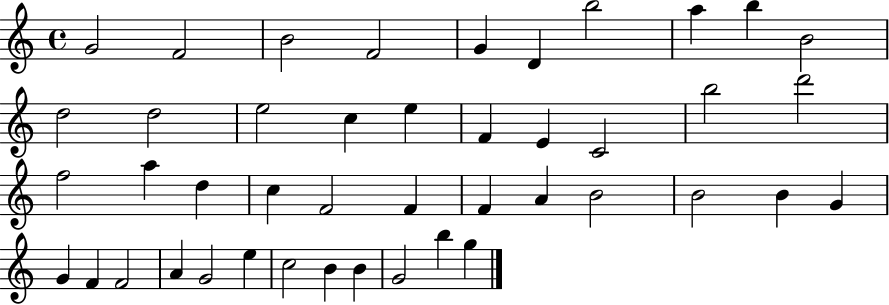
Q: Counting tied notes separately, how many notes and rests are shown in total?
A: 44